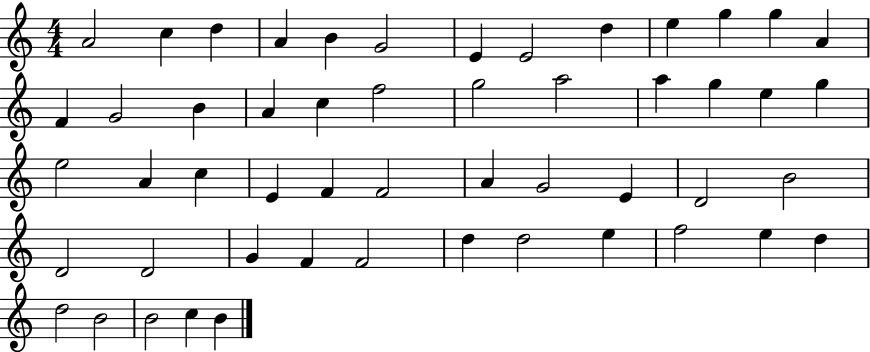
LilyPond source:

{
  \clef treble
  \numericTimeSignature
  \time 4/4
  \key c \major
  a'2 c''4 d''4 | a'4 b'4 g'2 | e'4 e'2 d''4 | e''4 g''4 g''4 a'4 | \break f'4 g'2 b'4 | a'4 c''4 f''2 | g''2 a''2 | a''4 g''4 e''4 g''4 | \break e''2 a'4 c''4 | e'4 f'4 f'2 | a'4 g'2 e'4 | d'2 b'2 | \break d'2 d'2 | g'4 f'4 f'2 | d''4 d''2 e''4 | f''2 e''4 d''4 | \break d''2 b'2 | b'2 c''4 b'4 | \bar "|."
}